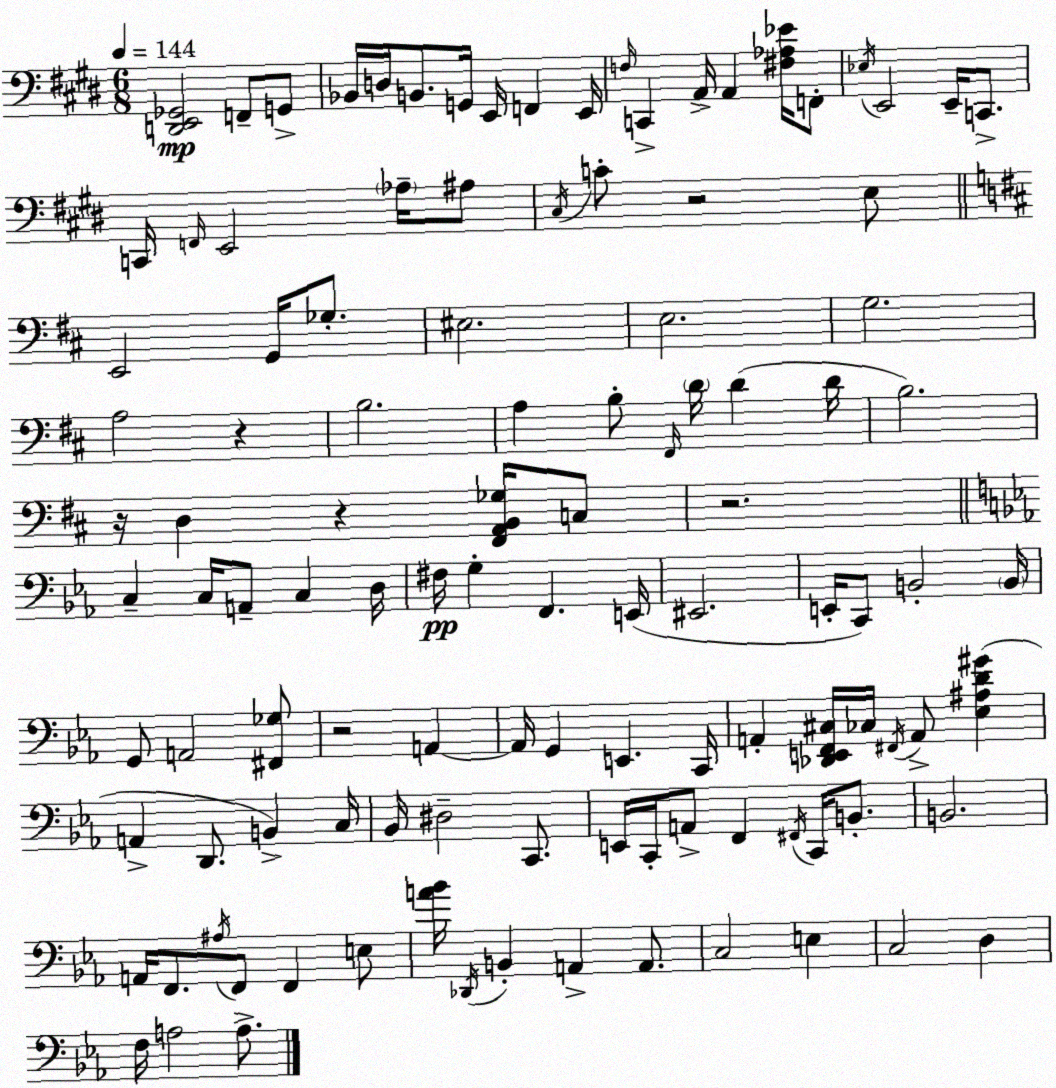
X:1
T:
M:6/8
L:1/8
Q:1/4=144
K:E clef=bass
!mp![=D,,E,,_G,,]4 !tenuto!=F,, !accent!=G,, | _B,,/2 =D,/2 =B,,3/2 =G,,/2 E,,/2 =F,,2 E,,/2 | {=F,/2} !accent!=C,,2 !accent!A,,/2 A,,2 [^F,_A,_E]/2 .=F,, | {/_E,/2} =E,,4 !tenuto!=E,,/2 !accent!=C,,3/2 |
=C,,/2 {=F,,/2} E,,4 !tenuto!_A,/2 ^A, | {/C,/2} .=C z4 E, ||
K:D clef=bass
E,,4 G,,/2 ._G,3/2 | ^E,6 | E,6 | G,6 |
A,4 z2 | B,6 | A,2 .B, {F,,/2} D/2 (D2 D/2 | B,6) |
z/2 D,2 z2 [F,,A,,B,,_G,]/2 =C, | z6 ||
K:Eb clef=bass
!tenuto!C,2 C,/2 !tenuto!=A,, C,2 D,/2 | !pp!^F,/2 .G,2 =F,,3 (=E,,/2 | ^E,,6 | .=E,,/2 C,,) .=B,,4 =B,,/2 |
G,, =A,,4 [^F,,_G,] | z4 =A,,2- | =A,,/2 G,,2 =E,,3 C,,/2 | .=A,,2 [_D,,=E,,F,,^C,]/2 _C,/2 {/^F,,/2} !accent!=A,, ([_E,^A,=D^G]2 |
!accent!=A,,2 D,,3/2 !accent!=B,,2) C,/2 | B,,/2 !tenuto!^D,4 C,,3/2 | =E,,/2 .C,,/2 !accent!=A,, F,,2 {/^F,,/2} C,,/2 .=B,,3/2 | =B,,6 |
=A,,/2 F,,3/2 {/^A,/2} F,, F,,2 =E, | [=AB]/2 {/_D,,/2} .=B,,2 !accent!=A,,2 =A,,3/2 | C,4 =E,2 | C,4 D,2 |
F,/2 =A,4 !accent!=A,3/2 |]